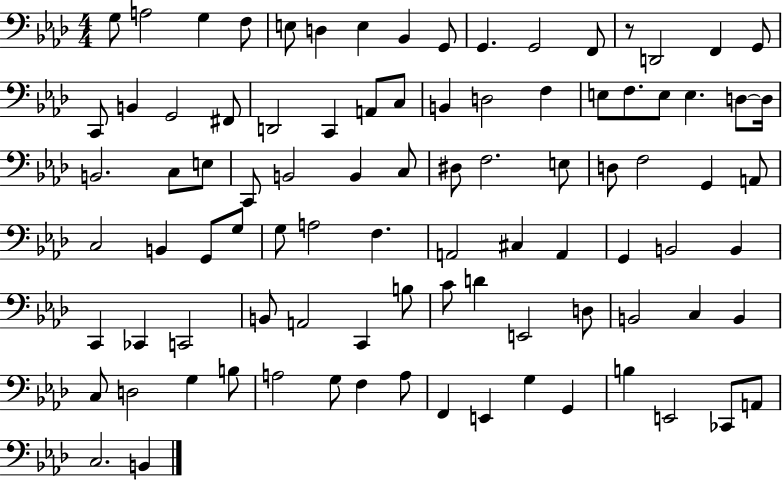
G3/e A3/h G3/q F3/e E3/e D3/q E3/q Bb2/q G2/e G2/q. G2/h F2/e R/e D2/h F2/q G2/e C2/e B2/q G2/h F#2/e D2/h C2/q A2/e C3/e B2/q D3/h F3/q E3/e F3/e. E3/e E3/q. D3/e D3/s B2/h. C3/e E3/e C2/e B2/h B2/q C3/e D#3/e F3/h. E3/e D3/e F3/h G2/q A2/e C3/h B2/q G2/e G3/e G3/e A3/h F3/q. A2/h C#3/q A2/q G2/q B2/h B2/q C2/q Cb2/q C2/h B2/e A2/h C2/q B3/e C4/e D4/q E2/h D3/e B2/h C3/q B2/q C3/e D3/h G3/q B3/e A3/h G3/e F3/q A3/e F2/q E2/q G3/q G2/q B3/q E2/h Cb2/e A2/e C3/h. B2/q